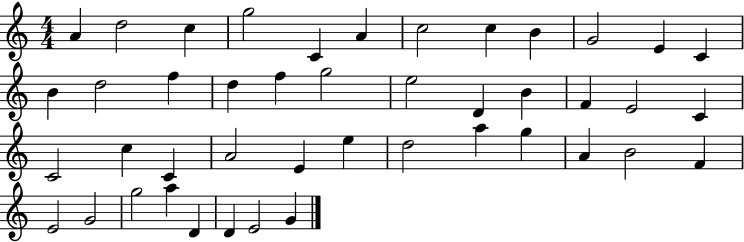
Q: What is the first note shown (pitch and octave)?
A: A4